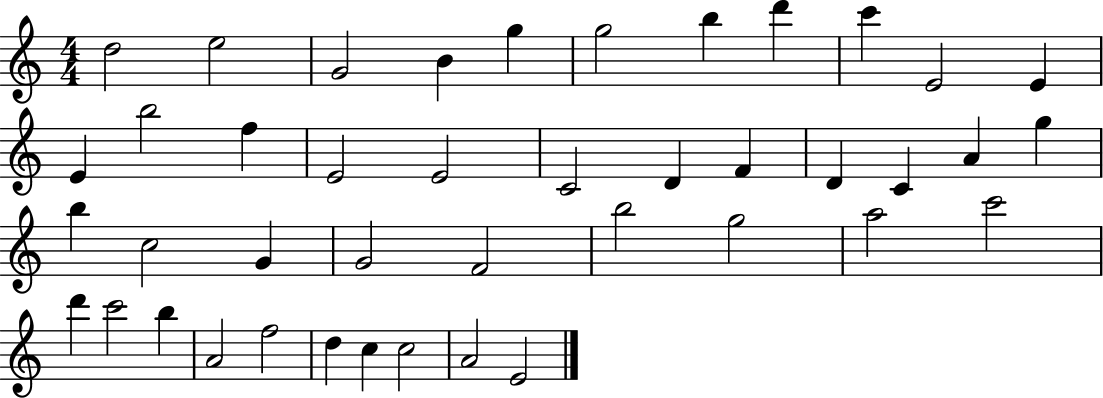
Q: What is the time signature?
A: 4/4